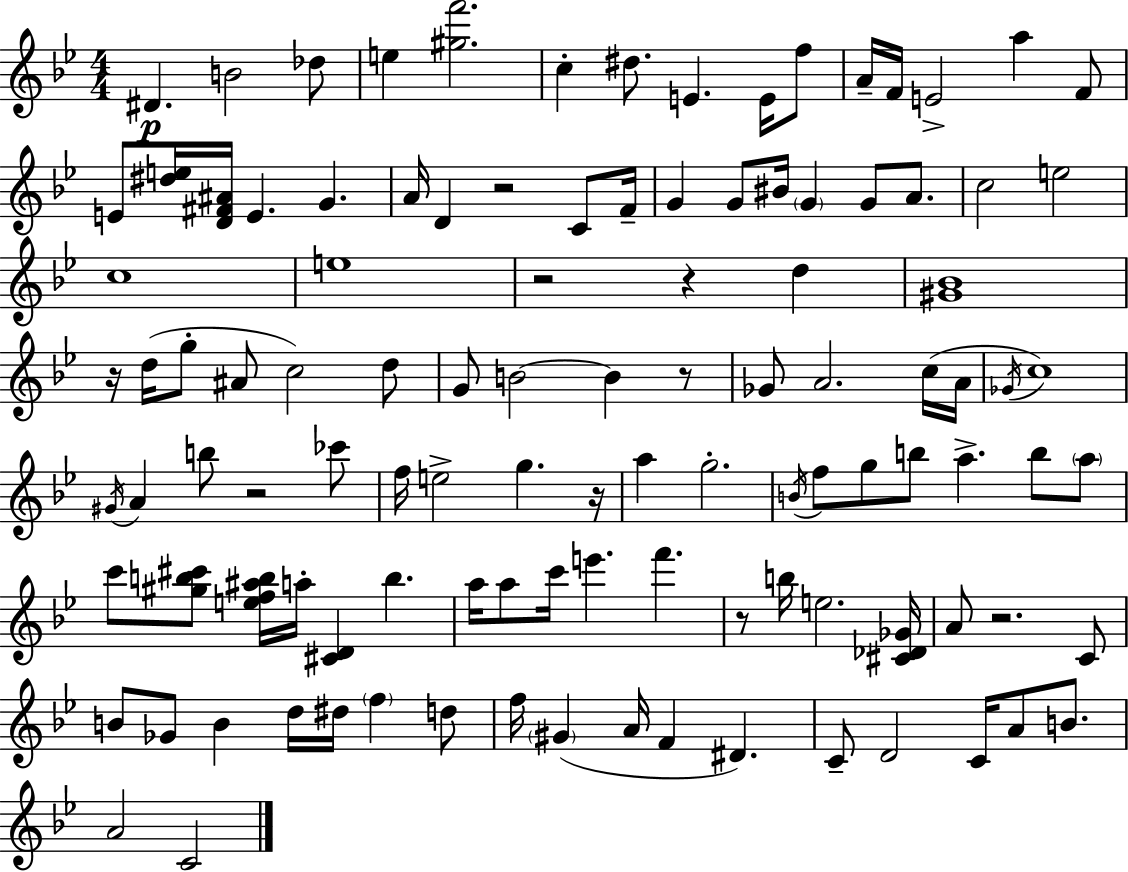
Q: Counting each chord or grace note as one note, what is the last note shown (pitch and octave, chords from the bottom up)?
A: C4